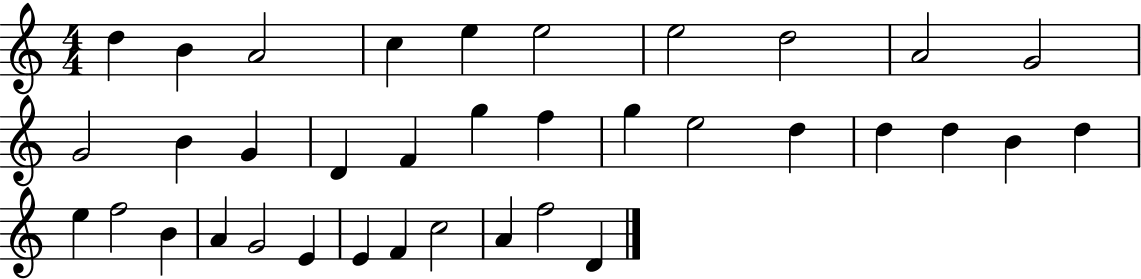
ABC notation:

X:1
T:
M:4/4
L:1/8
K:C
d2 B2 A4 | c2 e2 e4 | e4 d4 | A4 G4 |
G4 B2 G2 | D2 F2 g2 f2 | g2 e4 d2 | d2 d2 B2 d2 |
e2 f4 B2 | A2 G4 E2 | E2 F2 c4 | A2 f4 D2 |]